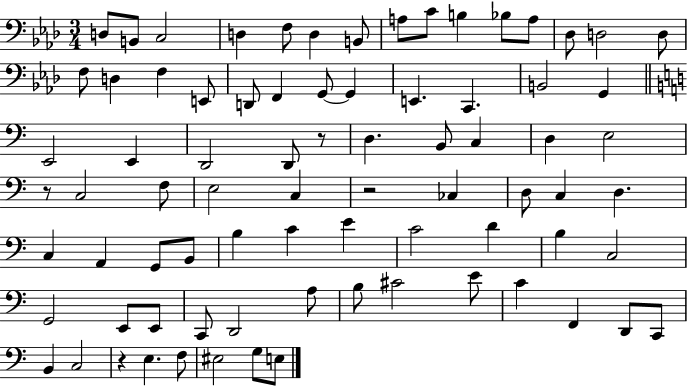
{
  \clef bass
  \numericTimeSignature
  \time 3/4
  \key aes \major
  d8 b,8 c2 | d4 f8 d4 b,8 | a8 c'8 b4 bes8 a8 | des8 d2 d8 | \break f8 d4 f4 e,8 | d,8 f,4 g,8~ g,4 | e,4. c,4. | b,2 g,4 | \break \bar "||" \break \key c \major e,2 e,4 | d,2 d,8 r8 | d4. b,8 c4 | d4 e2 | \break r8 c2 f8 | e2 c4 | r2 ces4 | d8 c4 d4. | \break c4 a,4 g,8 b,8 | b4 c'4 e'4 | c'2 d'4 | b4 c2 | \break g,2 e,8 e,8 | c,8 d,2 a8 | b8 cis'2 e'8 | c'4 f,4 d,8 c,8 | \break b,4 c2 | r4 e4. f8 | eis2 g8 e8 | \bar "|."
}